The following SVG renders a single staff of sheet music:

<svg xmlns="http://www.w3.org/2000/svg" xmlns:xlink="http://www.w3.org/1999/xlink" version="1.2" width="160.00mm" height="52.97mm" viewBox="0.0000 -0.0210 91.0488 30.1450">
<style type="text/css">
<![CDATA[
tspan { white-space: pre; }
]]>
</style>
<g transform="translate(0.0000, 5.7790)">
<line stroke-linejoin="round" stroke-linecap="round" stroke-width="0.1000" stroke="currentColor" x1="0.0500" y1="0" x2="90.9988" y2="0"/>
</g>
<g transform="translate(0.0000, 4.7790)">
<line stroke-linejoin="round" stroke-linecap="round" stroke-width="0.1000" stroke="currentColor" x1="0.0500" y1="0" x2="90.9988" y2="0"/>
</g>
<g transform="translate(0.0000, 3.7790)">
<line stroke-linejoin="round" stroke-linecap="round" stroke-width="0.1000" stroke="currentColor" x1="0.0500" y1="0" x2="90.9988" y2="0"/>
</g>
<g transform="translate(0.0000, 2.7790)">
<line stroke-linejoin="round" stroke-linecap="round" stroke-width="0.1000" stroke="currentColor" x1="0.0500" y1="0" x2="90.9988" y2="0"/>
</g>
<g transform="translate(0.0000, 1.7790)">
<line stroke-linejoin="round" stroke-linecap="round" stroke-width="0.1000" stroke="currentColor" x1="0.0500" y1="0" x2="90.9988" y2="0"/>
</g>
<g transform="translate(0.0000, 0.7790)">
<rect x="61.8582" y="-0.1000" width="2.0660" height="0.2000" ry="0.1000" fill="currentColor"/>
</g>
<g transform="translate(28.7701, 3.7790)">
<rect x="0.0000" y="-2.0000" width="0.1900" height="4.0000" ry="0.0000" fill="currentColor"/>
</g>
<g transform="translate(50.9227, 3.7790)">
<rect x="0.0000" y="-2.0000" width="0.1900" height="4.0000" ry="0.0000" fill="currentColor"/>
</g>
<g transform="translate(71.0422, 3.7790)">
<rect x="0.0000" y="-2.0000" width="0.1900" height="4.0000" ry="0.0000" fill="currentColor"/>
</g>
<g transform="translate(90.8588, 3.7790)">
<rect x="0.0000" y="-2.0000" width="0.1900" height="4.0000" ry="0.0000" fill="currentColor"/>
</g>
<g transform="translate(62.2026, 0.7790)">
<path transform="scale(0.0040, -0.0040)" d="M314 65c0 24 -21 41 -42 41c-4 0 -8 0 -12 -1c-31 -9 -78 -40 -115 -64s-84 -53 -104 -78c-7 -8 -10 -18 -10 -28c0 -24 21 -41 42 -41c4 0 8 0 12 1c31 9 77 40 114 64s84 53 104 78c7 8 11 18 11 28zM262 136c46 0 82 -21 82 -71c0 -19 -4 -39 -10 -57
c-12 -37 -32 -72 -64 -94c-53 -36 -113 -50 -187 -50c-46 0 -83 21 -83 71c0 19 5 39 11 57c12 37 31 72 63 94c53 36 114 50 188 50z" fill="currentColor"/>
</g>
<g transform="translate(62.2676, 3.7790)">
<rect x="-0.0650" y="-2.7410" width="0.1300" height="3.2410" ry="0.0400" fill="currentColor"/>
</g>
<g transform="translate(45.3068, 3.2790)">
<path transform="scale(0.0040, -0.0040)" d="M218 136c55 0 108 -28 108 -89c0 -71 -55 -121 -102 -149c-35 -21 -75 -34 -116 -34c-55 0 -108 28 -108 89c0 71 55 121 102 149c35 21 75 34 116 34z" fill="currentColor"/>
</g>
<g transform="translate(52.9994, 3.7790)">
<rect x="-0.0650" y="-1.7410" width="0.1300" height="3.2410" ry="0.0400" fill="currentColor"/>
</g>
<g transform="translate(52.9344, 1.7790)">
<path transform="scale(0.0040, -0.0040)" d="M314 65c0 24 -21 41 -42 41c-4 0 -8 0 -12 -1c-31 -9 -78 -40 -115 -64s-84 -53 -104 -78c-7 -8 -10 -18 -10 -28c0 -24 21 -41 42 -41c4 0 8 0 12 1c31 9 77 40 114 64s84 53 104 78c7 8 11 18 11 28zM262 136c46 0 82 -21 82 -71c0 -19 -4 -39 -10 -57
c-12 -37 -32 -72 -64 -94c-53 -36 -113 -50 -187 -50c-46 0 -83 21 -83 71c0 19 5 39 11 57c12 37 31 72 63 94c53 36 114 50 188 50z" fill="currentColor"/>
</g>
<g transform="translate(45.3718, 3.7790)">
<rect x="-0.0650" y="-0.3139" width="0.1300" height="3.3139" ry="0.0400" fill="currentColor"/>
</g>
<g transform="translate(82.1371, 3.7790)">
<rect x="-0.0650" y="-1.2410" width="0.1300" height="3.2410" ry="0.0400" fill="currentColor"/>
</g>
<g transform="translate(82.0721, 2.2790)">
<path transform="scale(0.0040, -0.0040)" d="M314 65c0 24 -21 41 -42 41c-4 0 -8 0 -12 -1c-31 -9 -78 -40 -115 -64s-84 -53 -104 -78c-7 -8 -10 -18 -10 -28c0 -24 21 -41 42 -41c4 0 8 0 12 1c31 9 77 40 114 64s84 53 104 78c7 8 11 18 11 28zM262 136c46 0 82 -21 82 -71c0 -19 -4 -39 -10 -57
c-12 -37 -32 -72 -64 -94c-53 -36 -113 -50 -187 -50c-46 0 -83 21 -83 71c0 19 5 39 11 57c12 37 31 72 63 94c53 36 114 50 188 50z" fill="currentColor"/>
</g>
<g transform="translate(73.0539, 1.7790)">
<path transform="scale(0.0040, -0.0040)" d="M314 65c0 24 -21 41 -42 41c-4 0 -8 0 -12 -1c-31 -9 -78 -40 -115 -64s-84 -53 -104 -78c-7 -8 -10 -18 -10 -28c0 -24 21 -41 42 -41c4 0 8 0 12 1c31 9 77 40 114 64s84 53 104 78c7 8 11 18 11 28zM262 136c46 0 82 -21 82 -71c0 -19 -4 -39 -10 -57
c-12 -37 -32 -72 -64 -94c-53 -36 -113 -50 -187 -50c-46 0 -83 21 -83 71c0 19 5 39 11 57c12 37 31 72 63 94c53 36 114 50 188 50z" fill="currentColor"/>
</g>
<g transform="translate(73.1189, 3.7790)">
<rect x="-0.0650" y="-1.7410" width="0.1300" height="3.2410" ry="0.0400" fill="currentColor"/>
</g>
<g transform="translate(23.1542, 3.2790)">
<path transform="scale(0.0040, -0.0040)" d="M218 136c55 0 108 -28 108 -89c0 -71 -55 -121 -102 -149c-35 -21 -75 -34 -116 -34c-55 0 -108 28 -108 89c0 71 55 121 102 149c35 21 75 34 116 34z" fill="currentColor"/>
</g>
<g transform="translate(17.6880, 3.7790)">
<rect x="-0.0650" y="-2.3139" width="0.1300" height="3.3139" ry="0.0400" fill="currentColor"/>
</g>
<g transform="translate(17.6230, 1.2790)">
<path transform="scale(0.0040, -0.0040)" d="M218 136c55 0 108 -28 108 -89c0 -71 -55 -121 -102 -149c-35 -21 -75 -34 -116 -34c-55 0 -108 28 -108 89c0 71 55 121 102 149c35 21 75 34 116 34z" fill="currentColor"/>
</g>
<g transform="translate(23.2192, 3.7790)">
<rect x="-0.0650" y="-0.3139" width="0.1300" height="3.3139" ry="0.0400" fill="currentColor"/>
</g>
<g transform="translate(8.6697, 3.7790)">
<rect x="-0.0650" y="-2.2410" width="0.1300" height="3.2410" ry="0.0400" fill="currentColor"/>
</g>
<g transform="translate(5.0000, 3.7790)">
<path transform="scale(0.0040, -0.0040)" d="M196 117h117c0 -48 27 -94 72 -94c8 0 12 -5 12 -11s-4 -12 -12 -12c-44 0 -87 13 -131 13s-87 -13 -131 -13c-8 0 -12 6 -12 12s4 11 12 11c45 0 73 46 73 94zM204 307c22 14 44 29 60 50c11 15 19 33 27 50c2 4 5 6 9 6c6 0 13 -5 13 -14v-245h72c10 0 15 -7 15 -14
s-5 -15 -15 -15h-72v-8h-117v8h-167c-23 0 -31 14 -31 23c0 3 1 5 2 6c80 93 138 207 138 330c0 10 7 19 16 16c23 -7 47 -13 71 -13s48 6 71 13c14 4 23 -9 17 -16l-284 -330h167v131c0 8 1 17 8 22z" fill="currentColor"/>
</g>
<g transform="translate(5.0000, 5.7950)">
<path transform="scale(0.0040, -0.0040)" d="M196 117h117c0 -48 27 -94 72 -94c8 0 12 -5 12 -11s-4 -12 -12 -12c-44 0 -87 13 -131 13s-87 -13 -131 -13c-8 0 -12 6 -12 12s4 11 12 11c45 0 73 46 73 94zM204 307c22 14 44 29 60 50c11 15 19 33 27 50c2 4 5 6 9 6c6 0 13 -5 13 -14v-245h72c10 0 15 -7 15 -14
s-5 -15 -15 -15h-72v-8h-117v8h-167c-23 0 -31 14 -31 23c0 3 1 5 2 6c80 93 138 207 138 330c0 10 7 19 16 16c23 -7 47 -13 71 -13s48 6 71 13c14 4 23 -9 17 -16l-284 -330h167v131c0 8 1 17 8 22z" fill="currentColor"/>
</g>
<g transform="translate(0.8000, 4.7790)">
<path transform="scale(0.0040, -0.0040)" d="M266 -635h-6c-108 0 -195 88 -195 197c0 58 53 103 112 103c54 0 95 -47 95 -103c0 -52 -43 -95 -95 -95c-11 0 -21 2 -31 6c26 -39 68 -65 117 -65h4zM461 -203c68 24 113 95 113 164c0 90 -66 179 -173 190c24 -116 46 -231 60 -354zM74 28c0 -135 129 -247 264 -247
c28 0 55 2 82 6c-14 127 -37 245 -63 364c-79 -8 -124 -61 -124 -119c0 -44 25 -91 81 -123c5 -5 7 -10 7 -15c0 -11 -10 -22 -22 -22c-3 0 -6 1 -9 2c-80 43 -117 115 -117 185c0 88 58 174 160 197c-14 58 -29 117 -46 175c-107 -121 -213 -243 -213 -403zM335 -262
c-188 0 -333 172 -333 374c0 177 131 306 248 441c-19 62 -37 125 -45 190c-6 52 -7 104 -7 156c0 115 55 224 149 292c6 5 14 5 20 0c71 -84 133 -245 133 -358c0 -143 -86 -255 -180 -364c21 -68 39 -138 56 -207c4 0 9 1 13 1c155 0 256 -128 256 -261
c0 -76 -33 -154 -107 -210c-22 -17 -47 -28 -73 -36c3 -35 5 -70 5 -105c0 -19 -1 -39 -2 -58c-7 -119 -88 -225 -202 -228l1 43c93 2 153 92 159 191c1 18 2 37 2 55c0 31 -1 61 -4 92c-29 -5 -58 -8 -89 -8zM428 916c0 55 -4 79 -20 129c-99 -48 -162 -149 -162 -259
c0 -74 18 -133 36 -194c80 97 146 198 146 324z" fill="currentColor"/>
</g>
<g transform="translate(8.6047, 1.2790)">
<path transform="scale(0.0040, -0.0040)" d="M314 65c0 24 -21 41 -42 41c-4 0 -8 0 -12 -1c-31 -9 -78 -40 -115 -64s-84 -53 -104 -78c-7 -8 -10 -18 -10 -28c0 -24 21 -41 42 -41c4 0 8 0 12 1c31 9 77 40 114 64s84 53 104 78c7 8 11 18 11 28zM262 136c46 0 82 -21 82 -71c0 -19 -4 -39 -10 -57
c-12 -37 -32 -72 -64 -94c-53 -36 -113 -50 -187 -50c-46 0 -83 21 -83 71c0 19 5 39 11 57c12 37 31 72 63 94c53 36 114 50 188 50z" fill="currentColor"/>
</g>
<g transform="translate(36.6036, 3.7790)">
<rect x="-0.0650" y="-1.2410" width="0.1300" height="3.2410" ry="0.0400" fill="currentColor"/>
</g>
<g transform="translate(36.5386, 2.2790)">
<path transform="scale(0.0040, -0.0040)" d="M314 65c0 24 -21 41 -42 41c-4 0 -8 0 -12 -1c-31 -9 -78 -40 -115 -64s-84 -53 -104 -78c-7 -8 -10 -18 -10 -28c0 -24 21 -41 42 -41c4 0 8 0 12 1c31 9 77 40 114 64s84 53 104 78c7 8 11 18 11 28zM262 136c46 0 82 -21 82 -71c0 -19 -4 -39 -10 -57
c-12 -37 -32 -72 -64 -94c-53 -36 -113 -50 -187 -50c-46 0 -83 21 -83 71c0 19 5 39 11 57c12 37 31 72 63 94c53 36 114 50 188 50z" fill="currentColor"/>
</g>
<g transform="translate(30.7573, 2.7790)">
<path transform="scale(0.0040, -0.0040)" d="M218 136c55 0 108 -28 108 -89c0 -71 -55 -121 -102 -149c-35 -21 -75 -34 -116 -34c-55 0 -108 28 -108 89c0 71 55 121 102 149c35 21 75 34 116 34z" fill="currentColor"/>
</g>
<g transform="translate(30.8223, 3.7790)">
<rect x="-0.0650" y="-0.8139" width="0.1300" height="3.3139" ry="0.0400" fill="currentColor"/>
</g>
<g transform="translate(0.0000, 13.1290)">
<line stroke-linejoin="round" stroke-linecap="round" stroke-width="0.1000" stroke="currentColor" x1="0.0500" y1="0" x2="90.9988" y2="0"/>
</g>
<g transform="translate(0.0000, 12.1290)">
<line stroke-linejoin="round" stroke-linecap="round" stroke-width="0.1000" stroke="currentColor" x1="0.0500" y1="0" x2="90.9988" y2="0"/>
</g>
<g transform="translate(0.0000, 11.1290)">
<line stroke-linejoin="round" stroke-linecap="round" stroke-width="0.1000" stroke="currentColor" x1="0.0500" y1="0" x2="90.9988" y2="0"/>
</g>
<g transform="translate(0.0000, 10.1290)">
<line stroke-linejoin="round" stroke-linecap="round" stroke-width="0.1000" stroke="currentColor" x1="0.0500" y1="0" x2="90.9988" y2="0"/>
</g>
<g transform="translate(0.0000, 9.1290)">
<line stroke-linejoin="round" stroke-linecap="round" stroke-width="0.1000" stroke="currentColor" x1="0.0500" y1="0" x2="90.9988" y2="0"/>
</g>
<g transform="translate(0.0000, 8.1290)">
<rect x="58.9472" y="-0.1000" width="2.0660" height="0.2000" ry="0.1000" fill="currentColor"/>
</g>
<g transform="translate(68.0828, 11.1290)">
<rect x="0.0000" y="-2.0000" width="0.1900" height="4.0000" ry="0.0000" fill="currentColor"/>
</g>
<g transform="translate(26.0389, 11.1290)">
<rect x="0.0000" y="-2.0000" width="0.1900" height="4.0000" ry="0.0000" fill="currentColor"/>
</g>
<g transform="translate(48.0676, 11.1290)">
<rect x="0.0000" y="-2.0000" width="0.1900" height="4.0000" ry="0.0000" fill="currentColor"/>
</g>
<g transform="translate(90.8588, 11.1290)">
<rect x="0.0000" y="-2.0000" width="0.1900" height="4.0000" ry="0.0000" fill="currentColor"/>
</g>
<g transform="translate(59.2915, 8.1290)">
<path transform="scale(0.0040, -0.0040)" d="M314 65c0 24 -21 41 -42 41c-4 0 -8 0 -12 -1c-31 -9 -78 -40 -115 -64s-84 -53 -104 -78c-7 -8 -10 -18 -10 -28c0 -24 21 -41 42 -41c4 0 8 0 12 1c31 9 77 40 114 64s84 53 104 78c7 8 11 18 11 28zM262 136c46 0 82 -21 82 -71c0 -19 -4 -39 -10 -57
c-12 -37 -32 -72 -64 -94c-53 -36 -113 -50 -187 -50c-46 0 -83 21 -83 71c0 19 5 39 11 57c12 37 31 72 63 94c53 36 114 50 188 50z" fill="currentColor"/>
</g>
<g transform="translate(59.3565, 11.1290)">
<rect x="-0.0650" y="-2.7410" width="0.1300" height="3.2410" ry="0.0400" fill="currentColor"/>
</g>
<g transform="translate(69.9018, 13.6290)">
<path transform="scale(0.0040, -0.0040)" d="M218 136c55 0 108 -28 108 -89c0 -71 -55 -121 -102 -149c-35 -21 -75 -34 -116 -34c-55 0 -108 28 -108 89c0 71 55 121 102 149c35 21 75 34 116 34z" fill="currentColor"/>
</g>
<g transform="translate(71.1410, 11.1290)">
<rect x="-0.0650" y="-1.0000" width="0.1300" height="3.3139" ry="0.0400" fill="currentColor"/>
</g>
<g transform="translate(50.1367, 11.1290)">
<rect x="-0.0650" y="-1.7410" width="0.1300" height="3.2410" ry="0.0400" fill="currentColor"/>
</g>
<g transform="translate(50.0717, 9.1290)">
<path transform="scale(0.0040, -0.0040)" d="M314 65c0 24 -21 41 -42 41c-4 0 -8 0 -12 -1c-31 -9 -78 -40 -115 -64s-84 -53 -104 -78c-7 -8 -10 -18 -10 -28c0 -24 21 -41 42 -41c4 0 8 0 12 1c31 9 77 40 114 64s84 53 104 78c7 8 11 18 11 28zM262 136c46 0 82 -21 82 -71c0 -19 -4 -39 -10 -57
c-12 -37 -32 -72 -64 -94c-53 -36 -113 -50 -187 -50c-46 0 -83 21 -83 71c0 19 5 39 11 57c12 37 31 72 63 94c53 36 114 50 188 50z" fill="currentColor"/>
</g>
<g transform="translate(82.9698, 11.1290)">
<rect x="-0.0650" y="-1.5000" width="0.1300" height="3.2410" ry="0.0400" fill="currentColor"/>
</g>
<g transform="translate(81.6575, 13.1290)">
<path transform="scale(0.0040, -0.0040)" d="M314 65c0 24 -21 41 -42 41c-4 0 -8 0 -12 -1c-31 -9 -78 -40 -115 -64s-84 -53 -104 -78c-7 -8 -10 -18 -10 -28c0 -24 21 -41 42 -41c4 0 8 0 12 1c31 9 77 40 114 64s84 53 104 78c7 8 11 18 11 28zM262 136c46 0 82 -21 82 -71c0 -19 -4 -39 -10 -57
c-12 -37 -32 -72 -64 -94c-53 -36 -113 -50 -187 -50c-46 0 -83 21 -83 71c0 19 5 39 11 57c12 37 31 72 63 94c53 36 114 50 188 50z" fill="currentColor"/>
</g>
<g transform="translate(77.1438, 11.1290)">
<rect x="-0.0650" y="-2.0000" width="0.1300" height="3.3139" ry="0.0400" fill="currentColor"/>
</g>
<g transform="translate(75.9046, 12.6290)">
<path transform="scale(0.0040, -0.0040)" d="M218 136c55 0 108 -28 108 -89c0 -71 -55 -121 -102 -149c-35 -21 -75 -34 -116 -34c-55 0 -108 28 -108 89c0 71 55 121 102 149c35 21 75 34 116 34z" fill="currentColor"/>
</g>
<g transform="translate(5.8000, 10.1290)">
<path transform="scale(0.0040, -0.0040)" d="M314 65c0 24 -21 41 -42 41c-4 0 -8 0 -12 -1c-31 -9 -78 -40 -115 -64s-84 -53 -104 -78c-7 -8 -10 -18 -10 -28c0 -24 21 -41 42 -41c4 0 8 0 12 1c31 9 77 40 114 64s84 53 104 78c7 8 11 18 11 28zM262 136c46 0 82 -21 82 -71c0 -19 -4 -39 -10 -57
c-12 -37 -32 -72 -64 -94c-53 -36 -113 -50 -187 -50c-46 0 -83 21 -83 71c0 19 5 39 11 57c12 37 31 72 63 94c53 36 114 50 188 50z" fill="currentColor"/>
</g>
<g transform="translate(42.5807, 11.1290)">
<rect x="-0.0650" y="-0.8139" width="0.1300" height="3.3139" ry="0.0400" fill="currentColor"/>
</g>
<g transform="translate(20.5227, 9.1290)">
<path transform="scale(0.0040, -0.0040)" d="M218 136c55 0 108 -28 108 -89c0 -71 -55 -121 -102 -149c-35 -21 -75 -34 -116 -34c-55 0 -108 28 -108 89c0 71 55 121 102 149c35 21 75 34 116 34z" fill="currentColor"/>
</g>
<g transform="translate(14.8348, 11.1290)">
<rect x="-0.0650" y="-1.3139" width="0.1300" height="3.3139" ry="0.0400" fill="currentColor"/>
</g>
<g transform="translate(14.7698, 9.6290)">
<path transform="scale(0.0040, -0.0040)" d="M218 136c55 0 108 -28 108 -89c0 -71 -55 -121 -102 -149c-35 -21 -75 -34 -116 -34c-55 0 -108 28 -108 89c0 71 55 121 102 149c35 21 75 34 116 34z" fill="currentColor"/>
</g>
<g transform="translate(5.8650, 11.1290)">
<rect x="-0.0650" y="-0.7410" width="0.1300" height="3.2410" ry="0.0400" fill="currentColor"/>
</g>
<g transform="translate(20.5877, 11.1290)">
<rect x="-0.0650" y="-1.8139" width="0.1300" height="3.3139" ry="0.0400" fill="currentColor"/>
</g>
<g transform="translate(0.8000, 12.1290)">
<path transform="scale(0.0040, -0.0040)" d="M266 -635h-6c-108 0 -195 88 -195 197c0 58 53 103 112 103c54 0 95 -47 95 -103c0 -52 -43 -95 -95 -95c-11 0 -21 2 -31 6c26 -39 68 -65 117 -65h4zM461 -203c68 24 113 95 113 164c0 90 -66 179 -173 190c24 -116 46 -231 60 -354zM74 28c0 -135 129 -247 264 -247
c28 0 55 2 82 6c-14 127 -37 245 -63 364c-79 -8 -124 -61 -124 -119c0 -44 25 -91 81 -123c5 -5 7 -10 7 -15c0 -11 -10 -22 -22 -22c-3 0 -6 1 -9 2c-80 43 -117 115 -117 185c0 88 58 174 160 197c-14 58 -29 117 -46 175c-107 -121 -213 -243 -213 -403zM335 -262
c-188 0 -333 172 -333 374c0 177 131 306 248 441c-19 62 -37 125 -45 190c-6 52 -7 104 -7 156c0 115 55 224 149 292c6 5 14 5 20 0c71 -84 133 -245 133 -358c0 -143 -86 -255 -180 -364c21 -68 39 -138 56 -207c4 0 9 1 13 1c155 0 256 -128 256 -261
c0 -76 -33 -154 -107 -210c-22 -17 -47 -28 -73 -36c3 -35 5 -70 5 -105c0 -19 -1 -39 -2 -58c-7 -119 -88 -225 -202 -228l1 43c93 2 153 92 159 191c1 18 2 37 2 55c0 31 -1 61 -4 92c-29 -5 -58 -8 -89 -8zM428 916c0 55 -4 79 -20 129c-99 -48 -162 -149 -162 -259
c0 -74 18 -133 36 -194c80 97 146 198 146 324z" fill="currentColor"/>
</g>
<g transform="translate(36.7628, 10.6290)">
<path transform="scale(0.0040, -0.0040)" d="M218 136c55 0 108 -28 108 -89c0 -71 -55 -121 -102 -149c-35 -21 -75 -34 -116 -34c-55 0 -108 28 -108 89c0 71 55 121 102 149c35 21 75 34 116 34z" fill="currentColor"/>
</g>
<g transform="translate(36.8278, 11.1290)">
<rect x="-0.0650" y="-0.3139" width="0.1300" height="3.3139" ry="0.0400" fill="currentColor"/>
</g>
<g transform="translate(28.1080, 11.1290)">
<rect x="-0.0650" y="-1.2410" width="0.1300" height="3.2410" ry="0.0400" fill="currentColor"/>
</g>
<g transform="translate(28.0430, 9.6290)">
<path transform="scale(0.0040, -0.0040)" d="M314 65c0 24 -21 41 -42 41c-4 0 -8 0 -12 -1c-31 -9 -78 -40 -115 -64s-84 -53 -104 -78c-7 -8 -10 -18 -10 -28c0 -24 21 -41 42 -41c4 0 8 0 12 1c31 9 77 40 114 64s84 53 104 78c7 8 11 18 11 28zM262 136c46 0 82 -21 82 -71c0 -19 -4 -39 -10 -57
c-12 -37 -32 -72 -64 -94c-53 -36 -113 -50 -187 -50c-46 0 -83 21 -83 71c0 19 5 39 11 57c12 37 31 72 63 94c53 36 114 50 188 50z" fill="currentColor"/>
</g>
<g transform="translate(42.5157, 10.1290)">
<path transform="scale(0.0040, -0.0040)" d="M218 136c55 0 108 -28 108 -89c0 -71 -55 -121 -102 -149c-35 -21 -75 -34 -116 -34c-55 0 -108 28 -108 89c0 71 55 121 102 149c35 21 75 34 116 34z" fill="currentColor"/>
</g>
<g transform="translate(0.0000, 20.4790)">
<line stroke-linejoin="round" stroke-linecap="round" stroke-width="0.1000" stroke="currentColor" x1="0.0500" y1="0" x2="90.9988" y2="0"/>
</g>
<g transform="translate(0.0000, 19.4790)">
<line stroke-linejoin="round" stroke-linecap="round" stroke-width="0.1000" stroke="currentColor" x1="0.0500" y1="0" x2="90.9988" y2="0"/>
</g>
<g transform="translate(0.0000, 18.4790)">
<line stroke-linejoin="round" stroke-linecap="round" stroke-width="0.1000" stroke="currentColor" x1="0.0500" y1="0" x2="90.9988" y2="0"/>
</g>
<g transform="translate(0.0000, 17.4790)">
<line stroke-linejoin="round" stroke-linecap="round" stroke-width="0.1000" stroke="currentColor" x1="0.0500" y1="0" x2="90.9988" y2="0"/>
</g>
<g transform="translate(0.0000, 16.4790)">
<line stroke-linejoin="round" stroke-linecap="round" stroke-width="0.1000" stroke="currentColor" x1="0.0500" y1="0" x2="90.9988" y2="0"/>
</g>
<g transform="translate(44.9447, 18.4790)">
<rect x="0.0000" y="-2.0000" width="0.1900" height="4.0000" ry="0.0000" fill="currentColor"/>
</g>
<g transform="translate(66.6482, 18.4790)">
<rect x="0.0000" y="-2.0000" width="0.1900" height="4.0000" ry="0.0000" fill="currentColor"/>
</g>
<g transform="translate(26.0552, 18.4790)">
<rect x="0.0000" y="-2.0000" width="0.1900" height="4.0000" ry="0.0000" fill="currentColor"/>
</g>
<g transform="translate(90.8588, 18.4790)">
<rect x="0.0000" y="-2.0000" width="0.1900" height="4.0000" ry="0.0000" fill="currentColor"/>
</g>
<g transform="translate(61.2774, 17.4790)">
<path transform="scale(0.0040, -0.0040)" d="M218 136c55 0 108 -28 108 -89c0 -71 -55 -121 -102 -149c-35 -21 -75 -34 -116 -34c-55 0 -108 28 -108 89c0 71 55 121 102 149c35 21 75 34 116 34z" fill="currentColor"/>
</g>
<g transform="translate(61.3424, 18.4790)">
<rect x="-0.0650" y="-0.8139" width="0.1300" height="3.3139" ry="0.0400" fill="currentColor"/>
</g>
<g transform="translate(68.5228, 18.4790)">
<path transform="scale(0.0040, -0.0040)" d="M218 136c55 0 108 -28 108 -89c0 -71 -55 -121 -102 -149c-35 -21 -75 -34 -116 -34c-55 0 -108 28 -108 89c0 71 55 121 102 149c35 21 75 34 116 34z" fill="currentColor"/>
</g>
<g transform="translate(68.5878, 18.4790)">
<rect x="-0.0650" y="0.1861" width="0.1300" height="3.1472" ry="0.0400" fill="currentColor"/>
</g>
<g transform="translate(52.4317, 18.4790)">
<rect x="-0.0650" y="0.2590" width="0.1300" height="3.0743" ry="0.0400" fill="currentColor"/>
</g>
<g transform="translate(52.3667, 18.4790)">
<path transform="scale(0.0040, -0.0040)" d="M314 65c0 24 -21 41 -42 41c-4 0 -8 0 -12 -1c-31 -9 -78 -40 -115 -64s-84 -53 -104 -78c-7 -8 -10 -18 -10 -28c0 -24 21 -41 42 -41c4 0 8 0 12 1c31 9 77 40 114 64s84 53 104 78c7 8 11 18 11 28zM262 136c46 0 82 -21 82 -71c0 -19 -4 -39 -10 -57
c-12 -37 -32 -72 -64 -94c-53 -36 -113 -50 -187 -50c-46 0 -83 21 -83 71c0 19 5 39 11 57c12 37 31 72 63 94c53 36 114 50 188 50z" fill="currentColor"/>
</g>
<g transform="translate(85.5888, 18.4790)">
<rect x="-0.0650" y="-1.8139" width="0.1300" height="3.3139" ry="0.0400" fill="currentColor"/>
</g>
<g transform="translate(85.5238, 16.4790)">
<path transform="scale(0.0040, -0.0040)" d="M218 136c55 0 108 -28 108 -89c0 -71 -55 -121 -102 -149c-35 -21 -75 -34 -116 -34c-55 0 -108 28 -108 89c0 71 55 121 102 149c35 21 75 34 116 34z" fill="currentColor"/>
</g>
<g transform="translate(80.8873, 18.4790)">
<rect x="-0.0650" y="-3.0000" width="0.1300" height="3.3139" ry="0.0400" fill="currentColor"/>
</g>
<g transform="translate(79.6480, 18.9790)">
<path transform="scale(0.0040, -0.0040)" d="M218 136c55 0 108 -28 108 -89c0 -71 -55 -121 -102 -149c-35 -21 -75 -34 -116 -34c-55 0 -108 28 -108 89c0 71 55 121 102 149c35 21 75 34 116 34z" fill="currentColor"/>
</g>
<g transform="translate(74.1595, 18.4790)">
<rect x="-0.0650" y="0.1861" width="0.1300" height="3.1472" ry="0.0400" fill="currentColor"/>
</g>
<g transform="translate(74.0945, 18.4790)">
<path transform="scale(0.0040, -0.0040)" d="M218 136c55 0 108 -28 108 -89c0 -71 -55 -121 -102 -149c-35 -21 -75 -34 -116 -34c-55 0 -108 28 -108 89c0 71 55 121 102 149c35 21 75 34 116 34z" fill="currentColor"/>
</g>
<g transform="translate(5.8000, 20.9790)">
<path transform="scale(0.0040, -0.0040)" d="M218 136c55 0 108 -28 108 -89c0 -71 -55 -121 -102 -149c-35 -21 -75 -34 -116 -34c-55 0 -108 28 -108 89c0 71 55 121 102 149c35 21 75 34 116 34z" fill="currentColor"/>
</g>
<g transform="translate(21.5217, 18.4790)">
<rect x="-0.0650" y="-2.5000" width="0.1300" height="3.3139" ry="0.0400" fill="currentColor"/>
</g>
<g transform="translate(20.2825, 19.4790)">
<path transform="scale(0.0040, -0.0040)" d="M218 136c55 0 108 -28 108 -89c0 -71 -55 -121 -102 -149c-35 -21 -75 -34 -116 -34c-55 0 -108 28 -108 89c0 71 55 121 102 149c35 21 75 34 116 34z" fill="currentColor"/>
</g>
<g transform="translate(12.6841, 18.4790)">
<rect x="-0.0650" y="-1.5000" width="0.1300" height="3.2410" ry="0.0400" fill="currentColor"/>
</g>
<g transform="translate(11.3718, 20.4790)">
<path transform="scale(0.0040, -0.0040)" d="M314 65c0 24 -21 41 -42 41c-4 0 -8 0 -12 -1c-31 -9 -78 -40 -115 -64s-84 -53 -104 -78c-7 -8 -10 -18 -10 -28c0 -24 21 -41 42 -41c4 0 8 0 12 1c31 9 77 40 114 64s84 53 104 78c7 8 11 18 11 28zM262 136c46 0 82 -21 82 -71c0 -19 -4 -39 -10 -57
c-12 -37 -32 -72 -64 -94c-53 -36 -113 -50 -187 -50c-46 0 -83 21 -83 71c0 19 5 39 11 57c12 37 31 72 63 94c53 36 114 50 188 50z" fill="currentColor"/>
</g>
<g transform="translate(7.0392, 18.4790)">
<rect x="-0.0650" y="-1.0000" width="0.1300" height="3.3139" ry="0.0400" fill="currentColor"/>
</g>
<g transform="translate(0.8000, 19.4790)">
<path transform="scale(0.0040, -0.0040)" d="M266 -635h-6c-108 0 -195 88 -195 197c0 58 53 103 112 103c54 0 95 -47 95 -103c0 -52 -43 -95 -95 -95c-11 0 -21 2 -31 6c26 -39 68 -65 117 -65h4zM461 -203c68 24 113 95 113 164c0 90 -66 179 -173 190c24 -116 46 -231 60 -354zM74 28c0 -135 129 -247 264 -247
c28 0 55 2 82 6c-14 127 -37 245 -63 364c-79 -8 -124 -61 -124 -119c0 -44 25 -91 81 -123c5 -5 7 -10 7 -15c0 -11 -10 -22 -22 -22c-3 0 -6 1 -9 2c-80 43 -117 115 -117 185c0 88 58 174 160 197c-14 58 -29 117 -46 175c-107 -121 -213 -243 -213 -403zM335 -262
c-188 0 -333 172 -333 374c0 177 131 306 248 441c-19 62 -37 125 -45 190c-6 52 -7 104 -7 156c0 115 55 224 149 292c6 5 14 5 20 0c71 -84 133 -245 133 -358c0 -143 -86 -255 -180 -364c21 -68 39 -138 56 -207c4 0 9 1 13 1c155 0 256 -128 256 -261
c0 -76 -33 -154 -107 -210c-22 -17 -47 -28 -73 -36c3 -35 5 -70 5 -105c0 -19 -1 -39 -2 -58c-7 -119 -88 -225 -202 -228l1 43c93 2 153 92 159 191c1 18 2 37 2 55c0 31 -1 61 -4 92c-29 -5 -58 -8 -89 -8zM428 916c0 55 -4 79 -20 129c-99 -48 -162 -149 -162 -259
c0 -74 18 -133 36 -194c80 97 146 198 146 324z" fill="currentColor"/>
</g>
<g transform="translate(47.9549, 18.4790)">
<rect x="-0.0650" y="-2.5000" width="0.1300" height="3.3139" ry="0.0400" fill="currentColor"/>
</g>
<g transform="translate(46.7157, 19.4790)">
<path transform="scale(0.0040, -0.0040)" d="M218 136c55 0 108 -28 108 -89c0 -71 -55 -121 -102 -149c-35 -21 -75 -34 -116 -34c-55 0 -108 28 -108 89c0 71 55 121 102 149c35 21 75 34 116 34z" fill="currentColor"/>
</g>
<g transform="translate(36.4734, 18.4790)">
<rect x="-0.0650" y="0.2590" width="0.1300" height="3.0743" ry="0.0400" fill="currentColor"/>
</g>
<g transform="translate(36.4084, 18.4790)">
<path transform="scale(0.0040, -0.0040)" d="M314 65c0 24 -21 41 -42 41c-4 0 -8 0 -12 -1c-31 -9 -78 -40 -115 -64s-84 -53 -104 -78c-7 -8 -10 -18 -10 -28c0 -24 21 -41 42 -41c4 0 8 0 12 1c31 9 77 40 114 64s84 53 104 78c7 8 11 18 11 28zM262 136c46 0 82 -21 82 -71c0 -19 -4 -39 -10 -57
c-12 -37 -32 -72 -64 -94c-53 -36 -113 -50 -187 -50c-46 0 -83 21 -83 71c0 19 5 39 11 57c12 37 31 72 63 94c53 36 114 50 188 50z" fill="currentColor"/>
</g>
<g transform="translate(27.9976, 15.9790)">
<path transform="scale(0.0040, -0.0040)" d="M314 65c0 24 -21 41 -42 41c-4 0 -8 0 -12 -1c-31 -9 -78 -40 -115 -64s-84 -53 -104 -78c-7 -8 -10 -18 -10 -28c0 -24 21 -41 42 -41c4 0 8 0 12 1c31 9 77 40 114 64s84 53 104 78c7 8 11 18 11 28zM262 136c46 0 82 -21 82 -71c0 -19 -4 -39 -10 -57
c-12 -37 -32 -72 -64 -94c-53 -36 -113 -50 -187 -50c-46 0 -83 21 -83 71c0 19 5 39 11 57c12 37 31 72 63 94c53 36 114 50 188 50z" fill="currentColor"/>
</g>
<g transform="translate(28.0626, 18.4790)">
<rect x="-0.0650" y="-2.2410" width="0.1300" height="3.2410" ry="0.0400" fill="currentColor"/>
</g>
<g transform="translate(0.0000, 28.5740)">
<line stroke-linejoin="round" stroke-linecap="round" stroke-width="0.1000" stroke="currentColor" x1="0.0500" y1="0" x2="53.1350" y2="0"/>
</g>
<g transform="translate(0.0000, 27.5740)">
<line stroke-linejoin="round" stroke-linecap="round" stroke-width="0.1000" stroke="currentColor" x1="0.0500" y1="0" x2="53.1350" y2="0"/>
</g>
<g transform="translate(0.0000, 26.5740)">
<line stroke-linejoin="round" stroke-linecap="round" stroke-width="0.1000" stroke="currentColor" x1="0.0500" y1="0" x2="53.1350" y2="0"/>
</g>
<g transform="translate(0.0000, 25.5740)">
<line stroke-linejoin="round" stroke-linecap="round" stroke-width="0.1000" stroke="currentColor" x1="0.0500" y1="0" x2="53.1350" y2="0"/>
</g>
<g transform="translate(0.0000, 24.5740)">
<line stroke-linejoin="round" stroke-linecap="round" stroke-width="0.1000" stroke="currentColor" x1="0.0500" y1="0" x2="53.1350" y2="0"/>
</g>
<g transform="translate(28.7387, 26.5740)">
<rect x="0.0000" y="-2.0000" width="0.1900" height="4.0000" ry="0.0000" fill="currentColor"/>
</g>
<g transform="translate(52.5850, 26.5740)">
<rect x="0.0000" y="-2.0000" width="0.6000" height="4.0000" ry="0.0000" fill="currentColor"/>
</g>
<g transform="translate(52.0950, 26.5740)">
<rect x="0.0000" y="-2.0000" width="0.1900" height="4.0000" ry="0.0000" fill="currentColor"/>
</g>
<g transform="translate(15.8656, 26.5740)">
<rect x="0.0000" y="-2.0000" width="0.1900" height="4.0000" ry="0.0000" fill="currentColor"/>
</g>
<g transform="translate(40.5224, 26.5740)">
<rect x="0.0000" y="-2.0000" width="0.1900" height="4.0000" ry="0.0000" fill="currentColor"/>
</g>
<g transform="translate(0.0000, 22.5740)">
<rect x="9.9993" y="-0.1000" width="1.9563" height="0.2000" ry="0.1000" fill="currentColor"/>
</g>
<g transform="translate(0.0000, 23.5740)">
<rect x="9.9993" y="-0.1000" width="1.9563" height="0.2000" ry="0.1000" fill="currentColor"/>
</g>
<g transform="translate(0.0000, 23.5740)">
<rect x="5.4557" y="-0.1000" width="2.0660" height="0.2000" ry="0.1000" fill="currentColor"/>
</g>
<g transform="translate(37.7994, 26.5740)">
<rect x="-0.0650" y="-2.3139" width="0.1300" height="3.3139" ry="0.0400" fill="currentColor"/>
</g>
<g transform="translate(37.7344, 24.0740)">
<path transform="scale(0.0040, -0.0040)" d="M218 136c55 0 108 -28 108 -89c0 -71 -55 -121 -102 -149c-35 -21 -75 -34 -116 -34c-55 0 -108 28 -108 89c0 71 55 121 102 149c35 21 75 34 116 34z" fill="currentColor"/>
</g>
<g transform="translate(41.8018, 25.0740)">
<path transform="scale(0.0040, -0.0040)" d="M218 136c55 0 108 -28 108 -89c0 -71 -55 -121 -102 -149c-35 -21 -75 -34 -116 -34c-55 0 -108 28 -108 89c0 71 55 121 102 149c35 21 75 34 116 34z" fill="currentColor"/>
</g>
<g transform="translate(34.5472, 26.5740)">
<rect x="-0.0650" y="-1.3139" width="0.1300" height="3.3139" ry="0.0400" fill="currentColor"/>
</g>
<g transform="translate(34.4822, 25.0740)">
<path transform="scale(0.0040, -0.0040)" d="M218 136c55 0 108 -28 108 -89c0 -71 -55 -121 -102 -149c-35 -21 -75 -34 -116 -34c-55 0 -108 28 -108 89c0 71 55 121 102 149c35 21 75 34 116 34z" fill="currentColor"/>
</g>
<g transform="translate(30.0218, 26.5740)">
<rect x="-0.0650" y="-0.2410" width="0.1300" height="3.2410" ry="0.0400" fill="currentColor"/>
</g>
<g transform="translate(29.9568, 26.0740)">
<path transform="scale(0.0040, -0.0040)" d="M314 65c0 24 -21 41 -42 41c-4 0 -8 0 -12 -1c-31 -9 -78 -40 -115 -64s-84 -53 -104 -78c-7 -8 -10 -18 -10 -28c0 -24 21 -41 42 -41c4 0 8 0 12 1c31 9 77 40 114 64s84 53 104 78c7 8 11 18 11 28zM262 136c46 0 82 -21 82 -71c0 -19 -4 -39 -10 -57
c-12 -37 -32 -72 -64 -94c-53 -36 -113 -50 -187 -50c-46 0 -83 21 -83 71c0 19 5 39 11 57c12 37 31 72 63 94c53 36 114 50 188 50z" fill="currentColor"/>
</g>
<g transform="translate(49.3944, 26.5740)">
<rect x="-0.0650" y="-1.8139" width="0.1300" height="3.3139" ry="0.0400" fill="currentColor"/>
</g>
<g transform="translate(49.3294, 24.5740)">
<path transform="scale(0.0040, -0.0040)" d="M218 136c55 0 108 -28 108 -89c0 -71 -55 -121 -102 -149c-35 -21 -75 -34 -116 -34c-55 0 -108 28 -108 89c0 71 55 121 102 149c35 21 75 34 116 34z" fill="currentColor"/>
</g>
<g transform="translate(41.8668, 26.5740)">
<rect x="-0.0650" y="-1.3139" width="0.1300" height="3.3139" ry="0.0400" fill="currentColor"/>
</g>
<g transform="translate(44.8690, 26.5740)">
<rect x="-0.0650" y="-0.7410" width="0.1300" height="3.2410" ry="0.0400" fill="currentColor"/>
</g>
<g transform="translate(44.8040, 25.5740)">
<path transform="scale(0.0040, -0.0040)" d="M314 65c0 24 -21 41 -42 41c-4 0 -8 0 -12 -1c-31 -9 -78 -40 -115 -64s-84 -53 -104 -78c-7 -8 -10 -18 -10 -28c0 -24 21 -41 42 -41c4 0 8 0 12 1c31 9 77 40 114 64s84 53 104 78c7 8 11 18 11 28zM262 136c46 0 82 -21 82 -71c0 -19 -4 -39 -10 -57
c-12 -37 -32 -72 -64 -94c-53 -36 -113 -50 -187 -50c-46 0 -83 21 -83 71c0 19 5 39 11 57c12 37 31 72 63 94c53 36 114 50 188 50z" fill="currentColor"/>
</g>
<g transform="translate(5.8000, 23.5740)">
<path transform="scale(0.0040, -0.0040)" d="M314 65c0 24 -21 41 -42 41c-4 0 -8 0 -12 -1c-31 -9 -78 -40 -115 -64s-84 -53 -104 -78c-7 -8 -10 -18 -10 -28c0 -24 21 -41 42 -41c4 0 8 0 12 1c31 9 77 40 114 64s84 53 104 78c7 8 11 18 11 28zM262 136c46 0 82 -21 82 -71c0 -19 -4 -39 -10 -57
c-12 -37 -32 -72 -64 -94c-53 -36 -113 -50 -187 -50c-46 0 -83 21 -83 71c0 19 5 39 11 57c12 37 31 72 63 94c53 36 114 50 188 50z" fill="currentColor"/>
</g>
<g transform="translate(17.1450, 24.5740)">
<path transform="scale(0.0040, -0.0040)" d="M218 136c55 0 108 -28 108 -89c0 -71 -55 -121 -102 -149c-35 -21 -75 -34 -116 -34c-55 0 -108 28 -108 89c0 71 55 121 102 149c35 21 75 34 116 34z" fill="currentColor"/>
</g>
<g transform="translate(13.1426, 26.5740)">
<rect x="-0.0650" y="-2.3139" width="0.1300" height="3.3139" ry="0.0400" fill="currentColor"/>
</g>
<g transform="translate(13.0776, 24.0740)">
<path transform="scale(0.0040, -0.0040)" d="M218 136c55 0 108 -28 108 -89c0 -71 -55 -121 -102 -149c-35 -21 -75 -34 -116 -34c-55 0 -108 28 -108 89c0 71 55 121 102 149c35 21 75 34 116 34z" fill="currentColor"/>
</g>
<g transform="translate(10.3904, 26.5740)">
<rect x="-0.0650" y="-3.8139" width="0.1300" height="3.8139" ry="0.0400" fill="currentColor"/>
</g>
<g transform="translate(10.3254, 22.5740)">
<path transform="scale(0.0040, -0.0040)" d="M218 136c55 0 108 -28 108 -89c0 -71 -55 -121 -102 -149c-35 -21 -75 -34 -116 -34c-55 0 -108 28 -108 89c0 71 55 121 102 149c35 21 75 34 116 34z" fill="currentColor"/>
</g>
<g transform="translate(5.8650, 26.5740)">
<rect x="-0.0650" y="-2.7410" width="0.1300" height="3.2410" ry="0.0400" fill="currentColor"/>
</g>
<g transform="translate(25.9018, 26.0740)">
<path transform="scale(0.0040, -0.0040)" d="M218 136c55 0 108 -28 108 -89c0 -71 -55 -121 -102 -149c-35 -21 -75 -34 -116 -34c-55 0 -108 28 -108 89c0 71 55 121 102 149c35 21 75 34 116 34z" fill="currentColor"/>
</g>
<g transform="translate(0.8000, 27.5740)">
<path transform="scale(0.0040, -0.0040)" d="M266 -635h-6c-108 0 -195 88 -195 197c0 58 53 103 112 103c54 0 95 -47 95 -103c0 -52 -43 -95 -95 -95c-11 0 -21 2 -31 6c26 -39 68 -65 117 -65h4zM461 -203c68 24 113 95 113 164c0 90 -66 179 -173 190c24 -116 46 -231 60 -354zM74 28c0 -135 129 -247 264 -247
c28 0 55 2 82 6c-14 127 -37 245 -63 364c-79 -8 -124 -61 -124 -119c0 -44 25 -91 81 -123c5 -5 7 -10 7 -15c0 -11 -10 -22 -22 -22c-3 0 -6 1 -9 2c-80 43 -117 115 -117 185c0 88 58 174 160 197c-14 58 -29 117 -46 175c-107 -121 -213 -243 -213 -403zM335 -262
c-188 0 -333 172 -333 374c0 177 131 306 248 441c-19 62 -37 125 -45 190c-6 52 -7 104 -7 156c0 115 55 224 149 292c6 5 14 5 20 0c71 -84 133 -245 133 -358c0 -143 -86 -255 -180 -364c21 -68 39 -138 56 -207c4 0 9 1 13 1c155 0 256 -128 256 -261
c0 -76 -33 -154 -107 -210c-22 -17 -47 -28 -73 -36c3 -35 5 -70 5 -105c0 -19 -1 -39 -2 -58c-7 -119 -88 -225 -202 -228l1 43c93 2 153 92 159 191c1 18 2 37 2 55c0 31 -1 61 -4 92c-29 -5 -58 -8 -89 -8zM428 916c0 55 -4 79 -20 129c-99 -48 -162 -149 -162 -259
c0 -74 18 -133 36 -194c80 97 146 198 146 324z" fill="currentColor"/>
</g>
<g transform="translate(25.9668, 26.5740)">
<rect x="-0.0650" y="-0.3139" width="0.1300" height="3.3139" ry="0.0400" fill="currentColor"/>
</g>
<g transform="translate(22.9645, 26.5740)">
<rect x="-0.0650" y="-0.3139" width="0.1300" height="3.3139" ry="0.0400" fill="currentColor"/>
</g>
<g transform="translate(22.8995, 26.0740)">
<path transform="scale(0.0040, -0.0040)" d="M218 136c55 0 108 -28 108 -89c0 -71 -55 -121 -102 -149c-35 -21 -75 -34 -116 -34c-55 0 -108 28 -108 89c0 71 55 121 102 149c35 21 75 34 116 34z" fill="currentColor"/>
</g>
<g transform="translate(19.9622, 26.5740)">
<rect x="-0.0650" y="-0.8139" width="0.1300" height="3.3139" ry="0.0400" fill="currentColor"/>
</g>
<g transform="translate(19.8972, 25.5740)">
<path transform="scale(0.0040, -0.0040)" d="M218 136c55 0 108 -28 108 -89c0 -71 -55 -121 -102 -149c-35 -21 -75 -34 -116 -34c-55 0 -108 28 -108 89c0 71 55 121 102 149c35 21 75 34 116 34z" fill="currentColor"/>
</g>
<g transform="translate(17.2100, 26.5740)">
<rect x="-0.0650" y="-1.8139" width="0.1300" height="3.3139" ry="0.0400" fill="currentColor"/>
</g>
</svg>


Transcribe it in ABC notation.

X:1
T:
M:4/4
L:1/8
K:C
g4 g2 c2 | d2 e4 c2 | f4 a4 | f4 e4 |
d4 e2 f2 | e4 c2 d2 | f4 a4 | D2 F2 E4 |
D2 E4 G2 | g4 B4 | G2 B4 d2 | B2 B2 A2 f2 |
a4 c'2 g2 | f2 d2 c2 c2 | c4 e2 g2 | e2 d4 f2 |]